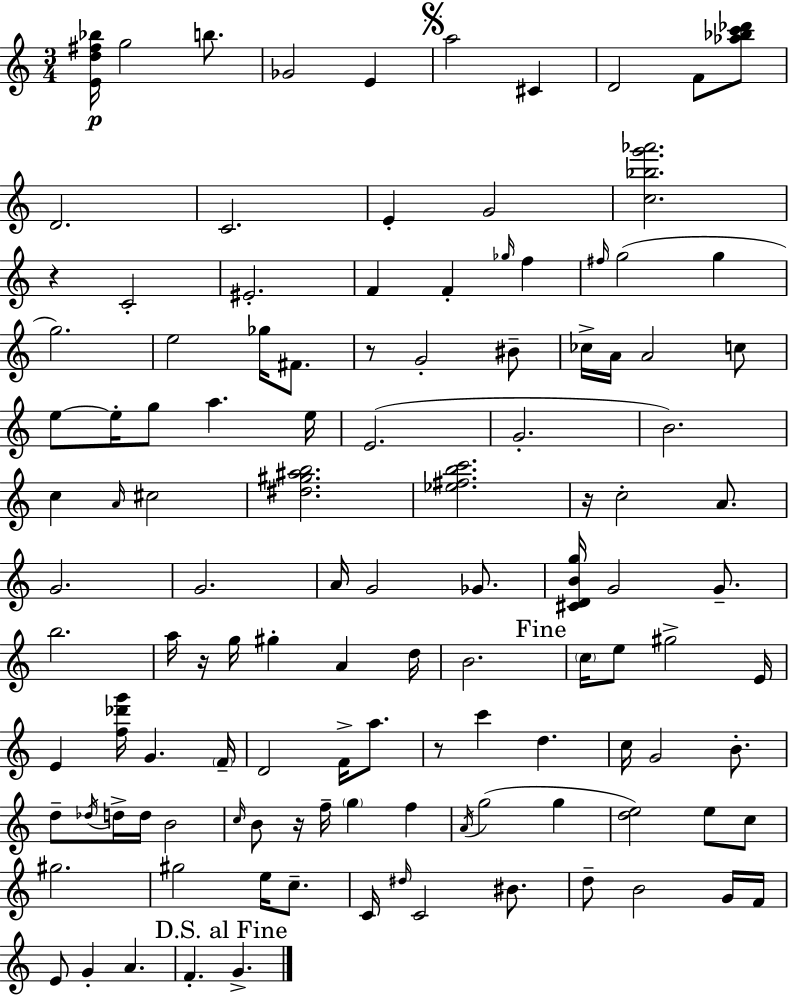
{
  \clef treble
  \numericTimeSignature
  \time 3/4
  \key a \minor
  <e' d'' fis'' bes''>16\p g''2 b''8. | ges'2 e'4 | \mark \markup { \musicglyph "scripts.segno" } a''2 cis'4 | d'2 f'8 <aes'' bes'' c''' des'''>8 | \break d'2. | c'2. | e'4-. g'2 | <c'' bes'' g''' aes'''>2. | \break r4 c'2-. | eis'2.-. | f'4 f'4-. \grace { ges''16 } f''4 | \grace { fis''16 } g''2( g''4 | \break g''2.) | e''2 ges''16 fis'8. | r8 g'2-. bis'8-- | ces''16-> a'16 a'2 c''8 | \break e''8~ e''16-. g''8 a''4. e''16 | e'2.( | g'2.-. | b'2.) | \break c''4 \grace { a'16 } cis''2 | <dis'' gis'' ais'' b''>2. | <ees'' fis'' b'' c'''>2. | r16 c''2-. a'8. | \break g'2. | g'2. | a'16 g'2 ges'8. | <cis' d' b' g''>16 g'2 g'8.-- | \break b''2. | a''16 r16 g''16 gis''4-. a'4 d''16 | b'2. | \once \override Score.RehearsalMark.break-visibility = #begin-of-line-invisible \once \override Score.RehearsalMark.self-alignment-X = #RIGHT \mark "Fine" \parenthesize c''16 e''8 gis''2-> e'16 | \break e'4 <f'' des''' g'''>16 g'4. \parenthesize f'16-- | d'2 f'16-> a''8. | r8 c'''4 d''4. | c''16 g'2 b'8.-. | \break d''8-- \acciaccatura { des''16 } d''16-> d''16 b'2 | \grace { c''16 } b'8 r16 f''16-- \parenthesize g''4 f''4 | \acciaccatura { a'16 } g''2( g''4 | <d'' e''>2) e''8 c''8 | \break gis''2. | gis''2 e''16 c''8.-- | c'16 \grace { dis''16 } c'2 bis'8. | d''8-- b'2 g'16 f'16 | \break e'8 g'4-. a'4. | f'4.-. g'4.-> | \once \override Score.RehearsalMark.break-visibility = #begin-of-line-invisible \once \override Score.RehearsalMark.self-alignment-X = #RIGHT \mark "D.S. al Fine" \bar "|."
}